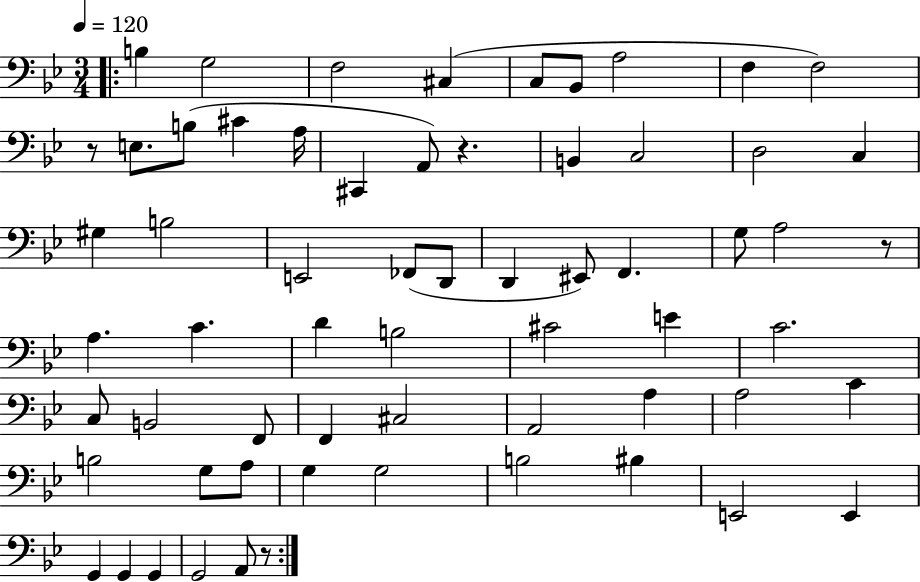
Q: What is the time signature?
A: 3/4